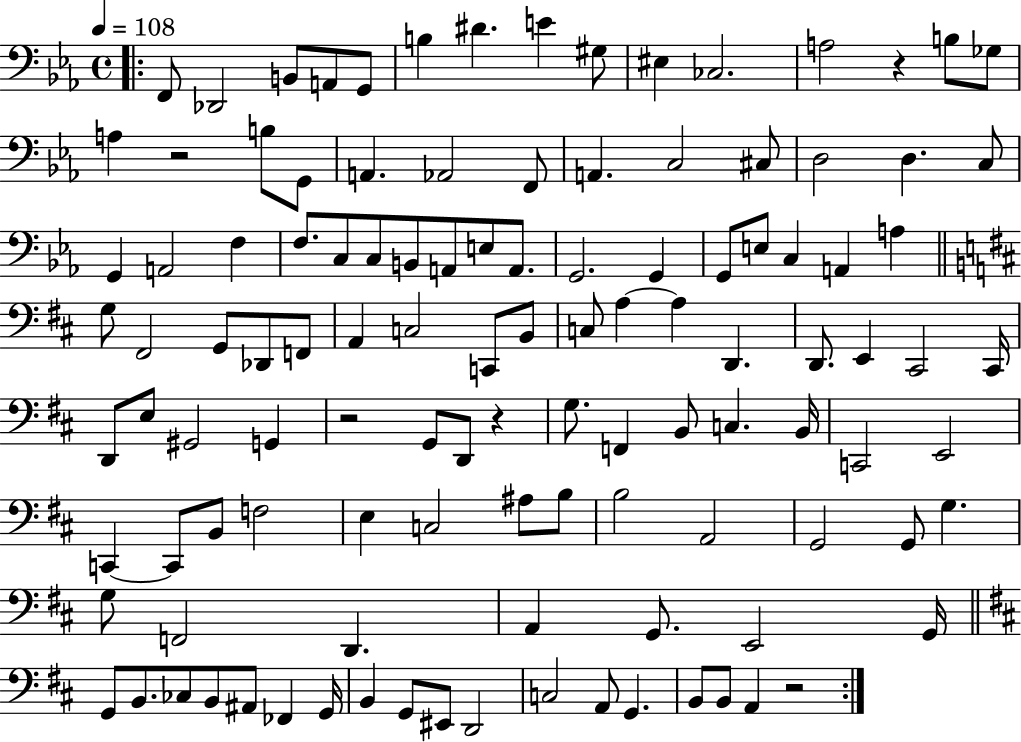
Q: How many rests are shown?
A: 5